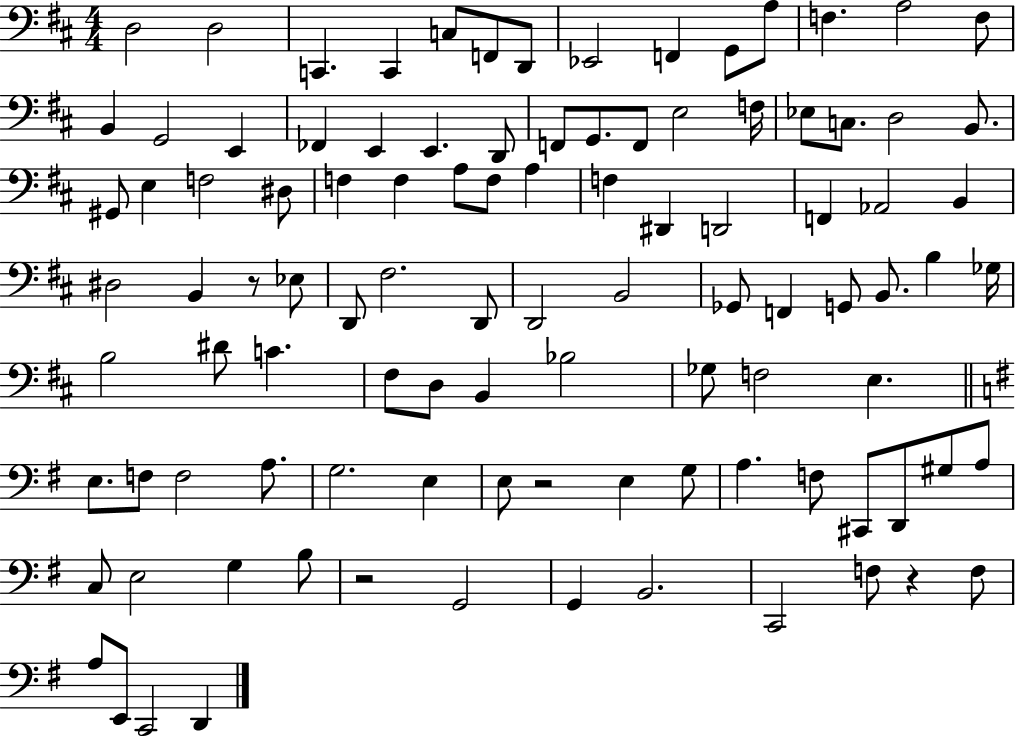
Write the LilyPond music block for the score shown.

{
  \clef bass
  \numericTimeSignature
  \time 4/4
  \key d \major
  d2 d2 | c,4. c,4 c8 f,8 d,8 | ees,2 f,4 g,8 a8 | f4. a2 f8 | \break b,4 g,2 e,4 | fes,4 e,4 e,4. d,8 | f,8 g,8. f,8 e2 f16 | ees8 c8. d2 b,8. | \break gis,8 e4 f2 dis8 | f4 f4 a8 f8 a4 | f4 dis,4 d,2 | f,4 aes,2 b,4 | \break dis2 b,4 r8 ees8 | d,8 fis2. d,8 | d,2 b,2 | ges,8 f,4 g,8 b,8. b4 ges16 | \break b2 dis'8 c'4. | fis8 d8 b,4 bes2 | ges8 f2 e4. | \bar "||" \break \key e \minor e8. f8 f2 a8. | g2. e4 | e8 r2 e4 g8 | a4. f8 cis,8 d,8 gis8 a8 | \break c8 e2 g4 b8 | r2 g,2 | g,4 b,2. | c,2 f8 r4 f8 | \break a8 e,8 c,2 d,4 | \bar "|."
}